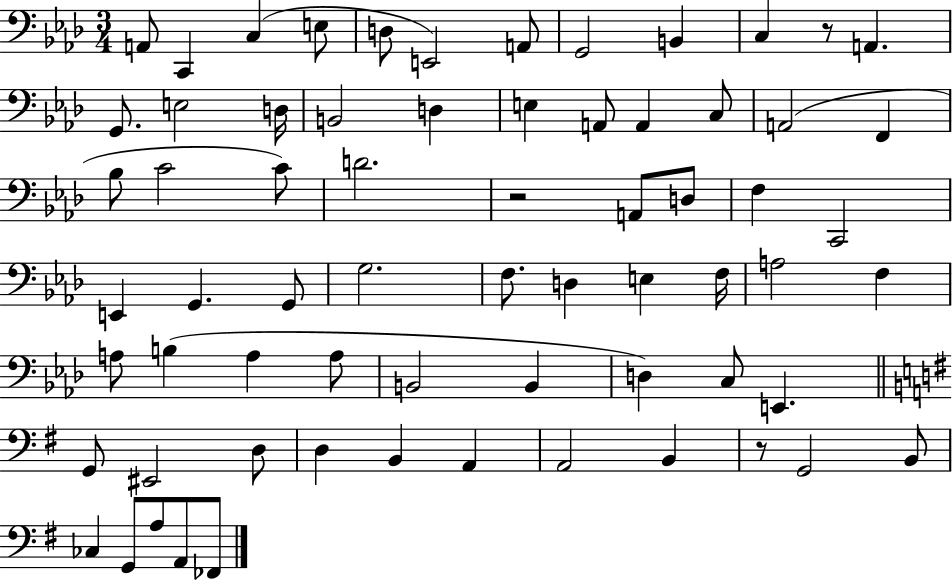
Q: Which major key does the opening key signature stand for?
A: Ab major